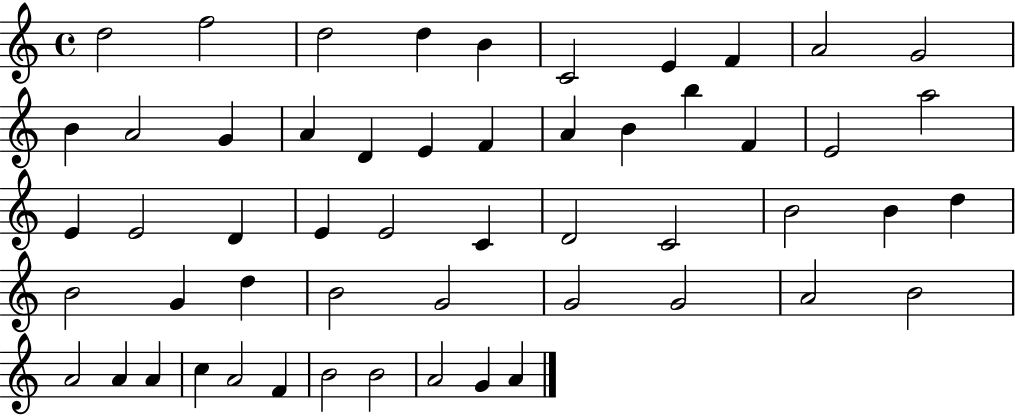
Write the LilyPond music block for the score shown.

{
  \clef treble
  \time 4/4
  \defaultTimeSignature
  \key c \major
  d''2 f''2 | d''2 d''4 b'4 | c'2 e'4 f'4 | a'2 g'2 | \break b'4 a'2 g'4 | a'4 d'4 e'4 f'4 | a'4 b'4 b''4 f'4 | e'2 a''2 | \break e'4 e'2 d'4 | e'4 e'2 c'4 | d'2 c'2 | b'2 b'4 d''4 | \break b'2 g'4 d''4 | b'2 g'2 | g'2 g'2 | a'2 b'2 | \break a'2 a'4 a'4 | c''4 a'2 f'4 | b'2 b'2 | a'2 g'4 a'4 | \break \bar "|."
}